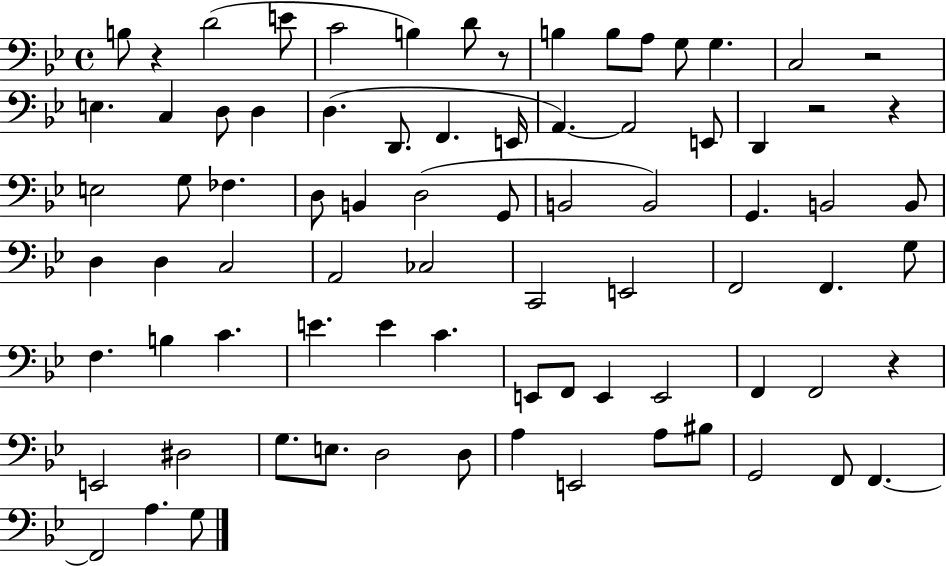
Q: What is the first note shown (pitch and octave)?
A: B3